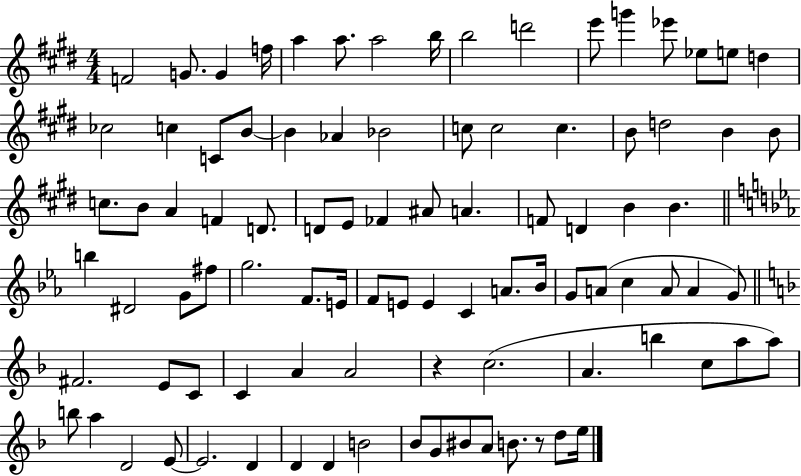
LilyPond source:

{
  \clef treble
  \numericTimeSignature
  \time 4/4
  \key e \major
  f'2 g'8. g'4 f''16 | a''4 a''8. a''2 b''16 | b''2 d'''2 | e'''8 g'''4 ees'''8 ees''8 e''8 d''4 | \break ces''2 c''4 c'8 b'8~ | b'4 aes'4 bes'2 | c''8 c''2 c''4. | b'8 d''2 b'4 b'8 | \break c''8. b'8 a'4 f'4 d'8. | d'8 e'8 fes'4 ais'8 a'4. | f'8 d'4 b'4 b'4. | \bar "||" \break \key ees \major b''4 dis'2 g'8 fis''8 | g''2. f'8. e'16 | f'8 e'8 e'4 c'4 a'8. bes'16 | g'8 a'8( c''4 a'8 a'4 g'8) | \break \bar "||" \break \key d \minor fis'2. e'8 c'8 | c'4 a'4 a'2 | r4 c''2.( | a'4. b''4 c''8 a''8 a''8) | \break b''8 a''4 d'2 e'8~ | e'2. d'4 | d'4 d'4 b'2 | bes'8 g'8 bis'8 a'8 b'8. r8 d''8 e''16 | \break \bar "|."
}